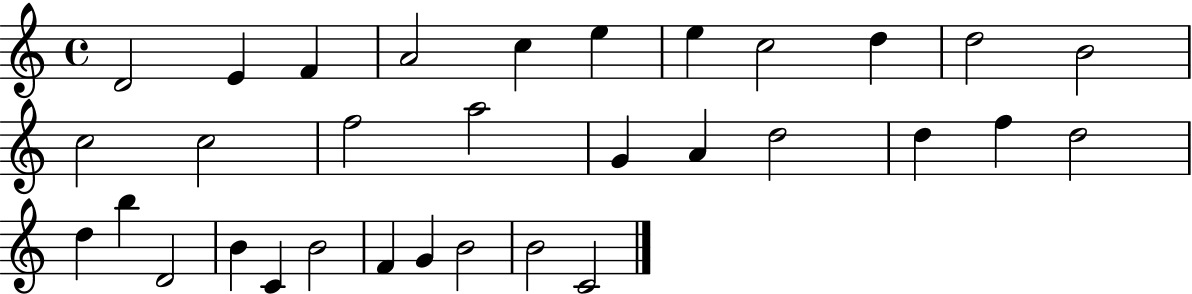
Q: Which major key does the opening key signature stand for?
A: C major